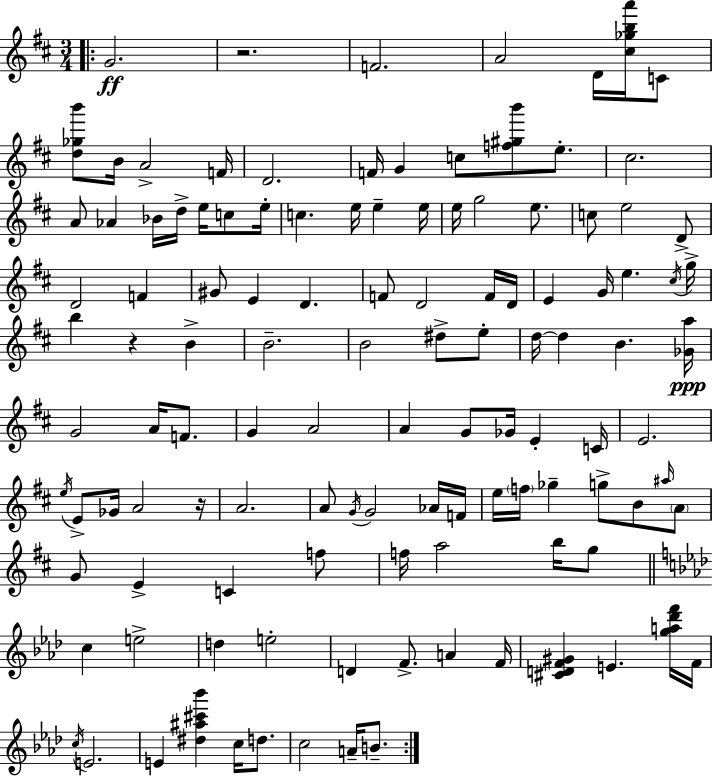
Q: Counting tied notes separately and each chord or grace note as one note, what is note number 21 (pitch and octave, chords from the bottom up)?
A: D5